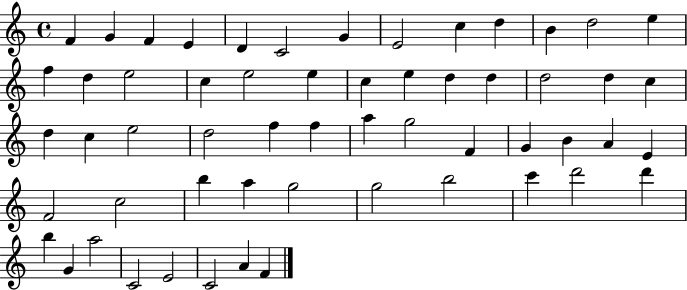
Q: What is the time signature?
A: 4/4